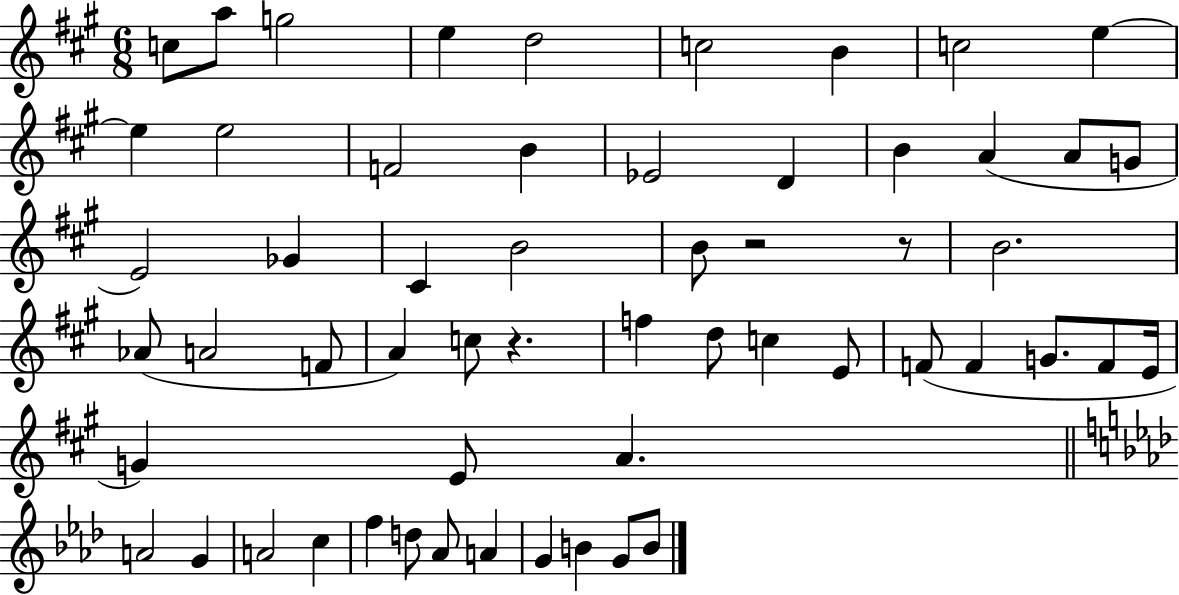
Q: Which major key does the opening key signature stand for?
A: A major